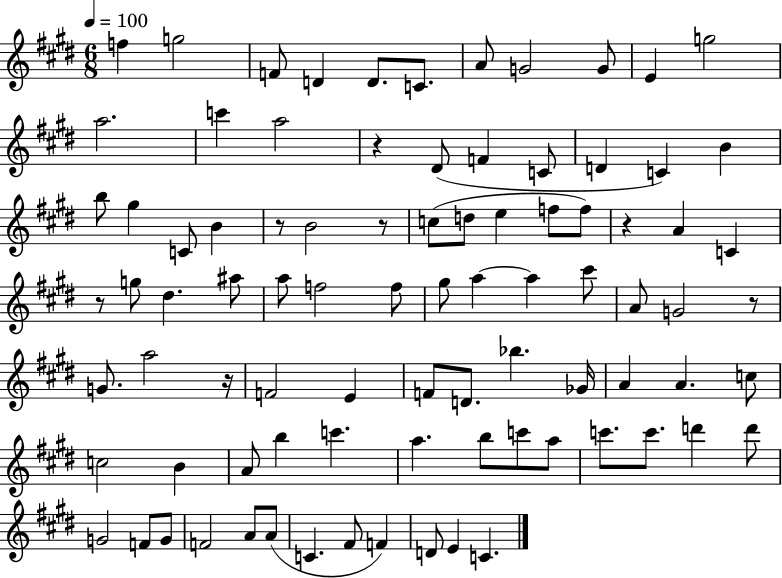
F5/q G5/h F4/e D4/q D4/e. C4/e. A4/e G4/h G4/e E4/q G5/h A5/h. C6/q A5/h R/q D#4/e F4/q C4/e D4/q C4/q B4/q B5/e G#5/q C4/e B4/q R/e B4/h R/e C5/e D5/e E5/q F5/e F5/e R/q A4/q C4/q R/e G5/e D#5/q. A#5/e A5/e F5/h F5/e G#5/e A5/q A5/q C#6/e A4/e G4/h R/e G4/e. A5/h R/s F4/h E4/q F4/e D4/e. Bb5/q. Gb4/s A4/q A4/q. C5/e C5/h B4/q A4/e B5/q C6/q. A5/q. B5/e C6/e A5/e C6/e. C6/e. D6/q D6/e G4/h F4/e G4/e F4/h A4/e A4/e C4/q. F#4/e F4/q D4/e E4/q C4/q.